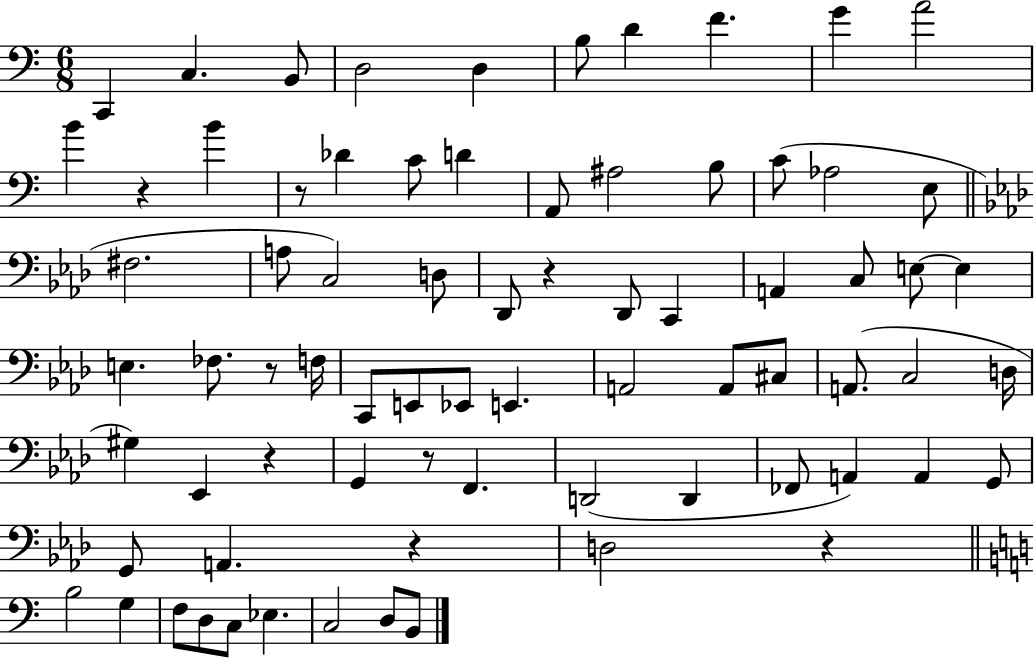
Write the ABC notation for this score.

X:1
T:
M:6/8
L:1/8
K:C clef=bass
C,,2 C,3 B,, | D,4 D,2 | B, D2 F3 | G2 A4 |
B2 z2 B2 | z _D2 C =D2 | A,, ^A,4 B, | (C _A,4 E, ||
K:Fm clef=bass
^F,6 | =A, C,4) =D, | D,, z2 D,, C,,2 | =A,,2 C, =E,- =E,2 |
=E,3 _F,3/2 z =F,/2 | C,, =E,, _E,, =E,,3 | =A,,4 =A,, ^C, | (=A,,3/2 C,4 =D,/2 |
^G,2) E,,2 z2 | G,,2 z F,,3 | (=D,,4 =D,,2 | _F,, =A,,2) =A,,2 G,, |
G,, =A,,3 z2 | =D,4 z2 ||
K:C clef=bass
B,4 G,2 | F, D, C, _E,3 | C,4 D, B,, |]